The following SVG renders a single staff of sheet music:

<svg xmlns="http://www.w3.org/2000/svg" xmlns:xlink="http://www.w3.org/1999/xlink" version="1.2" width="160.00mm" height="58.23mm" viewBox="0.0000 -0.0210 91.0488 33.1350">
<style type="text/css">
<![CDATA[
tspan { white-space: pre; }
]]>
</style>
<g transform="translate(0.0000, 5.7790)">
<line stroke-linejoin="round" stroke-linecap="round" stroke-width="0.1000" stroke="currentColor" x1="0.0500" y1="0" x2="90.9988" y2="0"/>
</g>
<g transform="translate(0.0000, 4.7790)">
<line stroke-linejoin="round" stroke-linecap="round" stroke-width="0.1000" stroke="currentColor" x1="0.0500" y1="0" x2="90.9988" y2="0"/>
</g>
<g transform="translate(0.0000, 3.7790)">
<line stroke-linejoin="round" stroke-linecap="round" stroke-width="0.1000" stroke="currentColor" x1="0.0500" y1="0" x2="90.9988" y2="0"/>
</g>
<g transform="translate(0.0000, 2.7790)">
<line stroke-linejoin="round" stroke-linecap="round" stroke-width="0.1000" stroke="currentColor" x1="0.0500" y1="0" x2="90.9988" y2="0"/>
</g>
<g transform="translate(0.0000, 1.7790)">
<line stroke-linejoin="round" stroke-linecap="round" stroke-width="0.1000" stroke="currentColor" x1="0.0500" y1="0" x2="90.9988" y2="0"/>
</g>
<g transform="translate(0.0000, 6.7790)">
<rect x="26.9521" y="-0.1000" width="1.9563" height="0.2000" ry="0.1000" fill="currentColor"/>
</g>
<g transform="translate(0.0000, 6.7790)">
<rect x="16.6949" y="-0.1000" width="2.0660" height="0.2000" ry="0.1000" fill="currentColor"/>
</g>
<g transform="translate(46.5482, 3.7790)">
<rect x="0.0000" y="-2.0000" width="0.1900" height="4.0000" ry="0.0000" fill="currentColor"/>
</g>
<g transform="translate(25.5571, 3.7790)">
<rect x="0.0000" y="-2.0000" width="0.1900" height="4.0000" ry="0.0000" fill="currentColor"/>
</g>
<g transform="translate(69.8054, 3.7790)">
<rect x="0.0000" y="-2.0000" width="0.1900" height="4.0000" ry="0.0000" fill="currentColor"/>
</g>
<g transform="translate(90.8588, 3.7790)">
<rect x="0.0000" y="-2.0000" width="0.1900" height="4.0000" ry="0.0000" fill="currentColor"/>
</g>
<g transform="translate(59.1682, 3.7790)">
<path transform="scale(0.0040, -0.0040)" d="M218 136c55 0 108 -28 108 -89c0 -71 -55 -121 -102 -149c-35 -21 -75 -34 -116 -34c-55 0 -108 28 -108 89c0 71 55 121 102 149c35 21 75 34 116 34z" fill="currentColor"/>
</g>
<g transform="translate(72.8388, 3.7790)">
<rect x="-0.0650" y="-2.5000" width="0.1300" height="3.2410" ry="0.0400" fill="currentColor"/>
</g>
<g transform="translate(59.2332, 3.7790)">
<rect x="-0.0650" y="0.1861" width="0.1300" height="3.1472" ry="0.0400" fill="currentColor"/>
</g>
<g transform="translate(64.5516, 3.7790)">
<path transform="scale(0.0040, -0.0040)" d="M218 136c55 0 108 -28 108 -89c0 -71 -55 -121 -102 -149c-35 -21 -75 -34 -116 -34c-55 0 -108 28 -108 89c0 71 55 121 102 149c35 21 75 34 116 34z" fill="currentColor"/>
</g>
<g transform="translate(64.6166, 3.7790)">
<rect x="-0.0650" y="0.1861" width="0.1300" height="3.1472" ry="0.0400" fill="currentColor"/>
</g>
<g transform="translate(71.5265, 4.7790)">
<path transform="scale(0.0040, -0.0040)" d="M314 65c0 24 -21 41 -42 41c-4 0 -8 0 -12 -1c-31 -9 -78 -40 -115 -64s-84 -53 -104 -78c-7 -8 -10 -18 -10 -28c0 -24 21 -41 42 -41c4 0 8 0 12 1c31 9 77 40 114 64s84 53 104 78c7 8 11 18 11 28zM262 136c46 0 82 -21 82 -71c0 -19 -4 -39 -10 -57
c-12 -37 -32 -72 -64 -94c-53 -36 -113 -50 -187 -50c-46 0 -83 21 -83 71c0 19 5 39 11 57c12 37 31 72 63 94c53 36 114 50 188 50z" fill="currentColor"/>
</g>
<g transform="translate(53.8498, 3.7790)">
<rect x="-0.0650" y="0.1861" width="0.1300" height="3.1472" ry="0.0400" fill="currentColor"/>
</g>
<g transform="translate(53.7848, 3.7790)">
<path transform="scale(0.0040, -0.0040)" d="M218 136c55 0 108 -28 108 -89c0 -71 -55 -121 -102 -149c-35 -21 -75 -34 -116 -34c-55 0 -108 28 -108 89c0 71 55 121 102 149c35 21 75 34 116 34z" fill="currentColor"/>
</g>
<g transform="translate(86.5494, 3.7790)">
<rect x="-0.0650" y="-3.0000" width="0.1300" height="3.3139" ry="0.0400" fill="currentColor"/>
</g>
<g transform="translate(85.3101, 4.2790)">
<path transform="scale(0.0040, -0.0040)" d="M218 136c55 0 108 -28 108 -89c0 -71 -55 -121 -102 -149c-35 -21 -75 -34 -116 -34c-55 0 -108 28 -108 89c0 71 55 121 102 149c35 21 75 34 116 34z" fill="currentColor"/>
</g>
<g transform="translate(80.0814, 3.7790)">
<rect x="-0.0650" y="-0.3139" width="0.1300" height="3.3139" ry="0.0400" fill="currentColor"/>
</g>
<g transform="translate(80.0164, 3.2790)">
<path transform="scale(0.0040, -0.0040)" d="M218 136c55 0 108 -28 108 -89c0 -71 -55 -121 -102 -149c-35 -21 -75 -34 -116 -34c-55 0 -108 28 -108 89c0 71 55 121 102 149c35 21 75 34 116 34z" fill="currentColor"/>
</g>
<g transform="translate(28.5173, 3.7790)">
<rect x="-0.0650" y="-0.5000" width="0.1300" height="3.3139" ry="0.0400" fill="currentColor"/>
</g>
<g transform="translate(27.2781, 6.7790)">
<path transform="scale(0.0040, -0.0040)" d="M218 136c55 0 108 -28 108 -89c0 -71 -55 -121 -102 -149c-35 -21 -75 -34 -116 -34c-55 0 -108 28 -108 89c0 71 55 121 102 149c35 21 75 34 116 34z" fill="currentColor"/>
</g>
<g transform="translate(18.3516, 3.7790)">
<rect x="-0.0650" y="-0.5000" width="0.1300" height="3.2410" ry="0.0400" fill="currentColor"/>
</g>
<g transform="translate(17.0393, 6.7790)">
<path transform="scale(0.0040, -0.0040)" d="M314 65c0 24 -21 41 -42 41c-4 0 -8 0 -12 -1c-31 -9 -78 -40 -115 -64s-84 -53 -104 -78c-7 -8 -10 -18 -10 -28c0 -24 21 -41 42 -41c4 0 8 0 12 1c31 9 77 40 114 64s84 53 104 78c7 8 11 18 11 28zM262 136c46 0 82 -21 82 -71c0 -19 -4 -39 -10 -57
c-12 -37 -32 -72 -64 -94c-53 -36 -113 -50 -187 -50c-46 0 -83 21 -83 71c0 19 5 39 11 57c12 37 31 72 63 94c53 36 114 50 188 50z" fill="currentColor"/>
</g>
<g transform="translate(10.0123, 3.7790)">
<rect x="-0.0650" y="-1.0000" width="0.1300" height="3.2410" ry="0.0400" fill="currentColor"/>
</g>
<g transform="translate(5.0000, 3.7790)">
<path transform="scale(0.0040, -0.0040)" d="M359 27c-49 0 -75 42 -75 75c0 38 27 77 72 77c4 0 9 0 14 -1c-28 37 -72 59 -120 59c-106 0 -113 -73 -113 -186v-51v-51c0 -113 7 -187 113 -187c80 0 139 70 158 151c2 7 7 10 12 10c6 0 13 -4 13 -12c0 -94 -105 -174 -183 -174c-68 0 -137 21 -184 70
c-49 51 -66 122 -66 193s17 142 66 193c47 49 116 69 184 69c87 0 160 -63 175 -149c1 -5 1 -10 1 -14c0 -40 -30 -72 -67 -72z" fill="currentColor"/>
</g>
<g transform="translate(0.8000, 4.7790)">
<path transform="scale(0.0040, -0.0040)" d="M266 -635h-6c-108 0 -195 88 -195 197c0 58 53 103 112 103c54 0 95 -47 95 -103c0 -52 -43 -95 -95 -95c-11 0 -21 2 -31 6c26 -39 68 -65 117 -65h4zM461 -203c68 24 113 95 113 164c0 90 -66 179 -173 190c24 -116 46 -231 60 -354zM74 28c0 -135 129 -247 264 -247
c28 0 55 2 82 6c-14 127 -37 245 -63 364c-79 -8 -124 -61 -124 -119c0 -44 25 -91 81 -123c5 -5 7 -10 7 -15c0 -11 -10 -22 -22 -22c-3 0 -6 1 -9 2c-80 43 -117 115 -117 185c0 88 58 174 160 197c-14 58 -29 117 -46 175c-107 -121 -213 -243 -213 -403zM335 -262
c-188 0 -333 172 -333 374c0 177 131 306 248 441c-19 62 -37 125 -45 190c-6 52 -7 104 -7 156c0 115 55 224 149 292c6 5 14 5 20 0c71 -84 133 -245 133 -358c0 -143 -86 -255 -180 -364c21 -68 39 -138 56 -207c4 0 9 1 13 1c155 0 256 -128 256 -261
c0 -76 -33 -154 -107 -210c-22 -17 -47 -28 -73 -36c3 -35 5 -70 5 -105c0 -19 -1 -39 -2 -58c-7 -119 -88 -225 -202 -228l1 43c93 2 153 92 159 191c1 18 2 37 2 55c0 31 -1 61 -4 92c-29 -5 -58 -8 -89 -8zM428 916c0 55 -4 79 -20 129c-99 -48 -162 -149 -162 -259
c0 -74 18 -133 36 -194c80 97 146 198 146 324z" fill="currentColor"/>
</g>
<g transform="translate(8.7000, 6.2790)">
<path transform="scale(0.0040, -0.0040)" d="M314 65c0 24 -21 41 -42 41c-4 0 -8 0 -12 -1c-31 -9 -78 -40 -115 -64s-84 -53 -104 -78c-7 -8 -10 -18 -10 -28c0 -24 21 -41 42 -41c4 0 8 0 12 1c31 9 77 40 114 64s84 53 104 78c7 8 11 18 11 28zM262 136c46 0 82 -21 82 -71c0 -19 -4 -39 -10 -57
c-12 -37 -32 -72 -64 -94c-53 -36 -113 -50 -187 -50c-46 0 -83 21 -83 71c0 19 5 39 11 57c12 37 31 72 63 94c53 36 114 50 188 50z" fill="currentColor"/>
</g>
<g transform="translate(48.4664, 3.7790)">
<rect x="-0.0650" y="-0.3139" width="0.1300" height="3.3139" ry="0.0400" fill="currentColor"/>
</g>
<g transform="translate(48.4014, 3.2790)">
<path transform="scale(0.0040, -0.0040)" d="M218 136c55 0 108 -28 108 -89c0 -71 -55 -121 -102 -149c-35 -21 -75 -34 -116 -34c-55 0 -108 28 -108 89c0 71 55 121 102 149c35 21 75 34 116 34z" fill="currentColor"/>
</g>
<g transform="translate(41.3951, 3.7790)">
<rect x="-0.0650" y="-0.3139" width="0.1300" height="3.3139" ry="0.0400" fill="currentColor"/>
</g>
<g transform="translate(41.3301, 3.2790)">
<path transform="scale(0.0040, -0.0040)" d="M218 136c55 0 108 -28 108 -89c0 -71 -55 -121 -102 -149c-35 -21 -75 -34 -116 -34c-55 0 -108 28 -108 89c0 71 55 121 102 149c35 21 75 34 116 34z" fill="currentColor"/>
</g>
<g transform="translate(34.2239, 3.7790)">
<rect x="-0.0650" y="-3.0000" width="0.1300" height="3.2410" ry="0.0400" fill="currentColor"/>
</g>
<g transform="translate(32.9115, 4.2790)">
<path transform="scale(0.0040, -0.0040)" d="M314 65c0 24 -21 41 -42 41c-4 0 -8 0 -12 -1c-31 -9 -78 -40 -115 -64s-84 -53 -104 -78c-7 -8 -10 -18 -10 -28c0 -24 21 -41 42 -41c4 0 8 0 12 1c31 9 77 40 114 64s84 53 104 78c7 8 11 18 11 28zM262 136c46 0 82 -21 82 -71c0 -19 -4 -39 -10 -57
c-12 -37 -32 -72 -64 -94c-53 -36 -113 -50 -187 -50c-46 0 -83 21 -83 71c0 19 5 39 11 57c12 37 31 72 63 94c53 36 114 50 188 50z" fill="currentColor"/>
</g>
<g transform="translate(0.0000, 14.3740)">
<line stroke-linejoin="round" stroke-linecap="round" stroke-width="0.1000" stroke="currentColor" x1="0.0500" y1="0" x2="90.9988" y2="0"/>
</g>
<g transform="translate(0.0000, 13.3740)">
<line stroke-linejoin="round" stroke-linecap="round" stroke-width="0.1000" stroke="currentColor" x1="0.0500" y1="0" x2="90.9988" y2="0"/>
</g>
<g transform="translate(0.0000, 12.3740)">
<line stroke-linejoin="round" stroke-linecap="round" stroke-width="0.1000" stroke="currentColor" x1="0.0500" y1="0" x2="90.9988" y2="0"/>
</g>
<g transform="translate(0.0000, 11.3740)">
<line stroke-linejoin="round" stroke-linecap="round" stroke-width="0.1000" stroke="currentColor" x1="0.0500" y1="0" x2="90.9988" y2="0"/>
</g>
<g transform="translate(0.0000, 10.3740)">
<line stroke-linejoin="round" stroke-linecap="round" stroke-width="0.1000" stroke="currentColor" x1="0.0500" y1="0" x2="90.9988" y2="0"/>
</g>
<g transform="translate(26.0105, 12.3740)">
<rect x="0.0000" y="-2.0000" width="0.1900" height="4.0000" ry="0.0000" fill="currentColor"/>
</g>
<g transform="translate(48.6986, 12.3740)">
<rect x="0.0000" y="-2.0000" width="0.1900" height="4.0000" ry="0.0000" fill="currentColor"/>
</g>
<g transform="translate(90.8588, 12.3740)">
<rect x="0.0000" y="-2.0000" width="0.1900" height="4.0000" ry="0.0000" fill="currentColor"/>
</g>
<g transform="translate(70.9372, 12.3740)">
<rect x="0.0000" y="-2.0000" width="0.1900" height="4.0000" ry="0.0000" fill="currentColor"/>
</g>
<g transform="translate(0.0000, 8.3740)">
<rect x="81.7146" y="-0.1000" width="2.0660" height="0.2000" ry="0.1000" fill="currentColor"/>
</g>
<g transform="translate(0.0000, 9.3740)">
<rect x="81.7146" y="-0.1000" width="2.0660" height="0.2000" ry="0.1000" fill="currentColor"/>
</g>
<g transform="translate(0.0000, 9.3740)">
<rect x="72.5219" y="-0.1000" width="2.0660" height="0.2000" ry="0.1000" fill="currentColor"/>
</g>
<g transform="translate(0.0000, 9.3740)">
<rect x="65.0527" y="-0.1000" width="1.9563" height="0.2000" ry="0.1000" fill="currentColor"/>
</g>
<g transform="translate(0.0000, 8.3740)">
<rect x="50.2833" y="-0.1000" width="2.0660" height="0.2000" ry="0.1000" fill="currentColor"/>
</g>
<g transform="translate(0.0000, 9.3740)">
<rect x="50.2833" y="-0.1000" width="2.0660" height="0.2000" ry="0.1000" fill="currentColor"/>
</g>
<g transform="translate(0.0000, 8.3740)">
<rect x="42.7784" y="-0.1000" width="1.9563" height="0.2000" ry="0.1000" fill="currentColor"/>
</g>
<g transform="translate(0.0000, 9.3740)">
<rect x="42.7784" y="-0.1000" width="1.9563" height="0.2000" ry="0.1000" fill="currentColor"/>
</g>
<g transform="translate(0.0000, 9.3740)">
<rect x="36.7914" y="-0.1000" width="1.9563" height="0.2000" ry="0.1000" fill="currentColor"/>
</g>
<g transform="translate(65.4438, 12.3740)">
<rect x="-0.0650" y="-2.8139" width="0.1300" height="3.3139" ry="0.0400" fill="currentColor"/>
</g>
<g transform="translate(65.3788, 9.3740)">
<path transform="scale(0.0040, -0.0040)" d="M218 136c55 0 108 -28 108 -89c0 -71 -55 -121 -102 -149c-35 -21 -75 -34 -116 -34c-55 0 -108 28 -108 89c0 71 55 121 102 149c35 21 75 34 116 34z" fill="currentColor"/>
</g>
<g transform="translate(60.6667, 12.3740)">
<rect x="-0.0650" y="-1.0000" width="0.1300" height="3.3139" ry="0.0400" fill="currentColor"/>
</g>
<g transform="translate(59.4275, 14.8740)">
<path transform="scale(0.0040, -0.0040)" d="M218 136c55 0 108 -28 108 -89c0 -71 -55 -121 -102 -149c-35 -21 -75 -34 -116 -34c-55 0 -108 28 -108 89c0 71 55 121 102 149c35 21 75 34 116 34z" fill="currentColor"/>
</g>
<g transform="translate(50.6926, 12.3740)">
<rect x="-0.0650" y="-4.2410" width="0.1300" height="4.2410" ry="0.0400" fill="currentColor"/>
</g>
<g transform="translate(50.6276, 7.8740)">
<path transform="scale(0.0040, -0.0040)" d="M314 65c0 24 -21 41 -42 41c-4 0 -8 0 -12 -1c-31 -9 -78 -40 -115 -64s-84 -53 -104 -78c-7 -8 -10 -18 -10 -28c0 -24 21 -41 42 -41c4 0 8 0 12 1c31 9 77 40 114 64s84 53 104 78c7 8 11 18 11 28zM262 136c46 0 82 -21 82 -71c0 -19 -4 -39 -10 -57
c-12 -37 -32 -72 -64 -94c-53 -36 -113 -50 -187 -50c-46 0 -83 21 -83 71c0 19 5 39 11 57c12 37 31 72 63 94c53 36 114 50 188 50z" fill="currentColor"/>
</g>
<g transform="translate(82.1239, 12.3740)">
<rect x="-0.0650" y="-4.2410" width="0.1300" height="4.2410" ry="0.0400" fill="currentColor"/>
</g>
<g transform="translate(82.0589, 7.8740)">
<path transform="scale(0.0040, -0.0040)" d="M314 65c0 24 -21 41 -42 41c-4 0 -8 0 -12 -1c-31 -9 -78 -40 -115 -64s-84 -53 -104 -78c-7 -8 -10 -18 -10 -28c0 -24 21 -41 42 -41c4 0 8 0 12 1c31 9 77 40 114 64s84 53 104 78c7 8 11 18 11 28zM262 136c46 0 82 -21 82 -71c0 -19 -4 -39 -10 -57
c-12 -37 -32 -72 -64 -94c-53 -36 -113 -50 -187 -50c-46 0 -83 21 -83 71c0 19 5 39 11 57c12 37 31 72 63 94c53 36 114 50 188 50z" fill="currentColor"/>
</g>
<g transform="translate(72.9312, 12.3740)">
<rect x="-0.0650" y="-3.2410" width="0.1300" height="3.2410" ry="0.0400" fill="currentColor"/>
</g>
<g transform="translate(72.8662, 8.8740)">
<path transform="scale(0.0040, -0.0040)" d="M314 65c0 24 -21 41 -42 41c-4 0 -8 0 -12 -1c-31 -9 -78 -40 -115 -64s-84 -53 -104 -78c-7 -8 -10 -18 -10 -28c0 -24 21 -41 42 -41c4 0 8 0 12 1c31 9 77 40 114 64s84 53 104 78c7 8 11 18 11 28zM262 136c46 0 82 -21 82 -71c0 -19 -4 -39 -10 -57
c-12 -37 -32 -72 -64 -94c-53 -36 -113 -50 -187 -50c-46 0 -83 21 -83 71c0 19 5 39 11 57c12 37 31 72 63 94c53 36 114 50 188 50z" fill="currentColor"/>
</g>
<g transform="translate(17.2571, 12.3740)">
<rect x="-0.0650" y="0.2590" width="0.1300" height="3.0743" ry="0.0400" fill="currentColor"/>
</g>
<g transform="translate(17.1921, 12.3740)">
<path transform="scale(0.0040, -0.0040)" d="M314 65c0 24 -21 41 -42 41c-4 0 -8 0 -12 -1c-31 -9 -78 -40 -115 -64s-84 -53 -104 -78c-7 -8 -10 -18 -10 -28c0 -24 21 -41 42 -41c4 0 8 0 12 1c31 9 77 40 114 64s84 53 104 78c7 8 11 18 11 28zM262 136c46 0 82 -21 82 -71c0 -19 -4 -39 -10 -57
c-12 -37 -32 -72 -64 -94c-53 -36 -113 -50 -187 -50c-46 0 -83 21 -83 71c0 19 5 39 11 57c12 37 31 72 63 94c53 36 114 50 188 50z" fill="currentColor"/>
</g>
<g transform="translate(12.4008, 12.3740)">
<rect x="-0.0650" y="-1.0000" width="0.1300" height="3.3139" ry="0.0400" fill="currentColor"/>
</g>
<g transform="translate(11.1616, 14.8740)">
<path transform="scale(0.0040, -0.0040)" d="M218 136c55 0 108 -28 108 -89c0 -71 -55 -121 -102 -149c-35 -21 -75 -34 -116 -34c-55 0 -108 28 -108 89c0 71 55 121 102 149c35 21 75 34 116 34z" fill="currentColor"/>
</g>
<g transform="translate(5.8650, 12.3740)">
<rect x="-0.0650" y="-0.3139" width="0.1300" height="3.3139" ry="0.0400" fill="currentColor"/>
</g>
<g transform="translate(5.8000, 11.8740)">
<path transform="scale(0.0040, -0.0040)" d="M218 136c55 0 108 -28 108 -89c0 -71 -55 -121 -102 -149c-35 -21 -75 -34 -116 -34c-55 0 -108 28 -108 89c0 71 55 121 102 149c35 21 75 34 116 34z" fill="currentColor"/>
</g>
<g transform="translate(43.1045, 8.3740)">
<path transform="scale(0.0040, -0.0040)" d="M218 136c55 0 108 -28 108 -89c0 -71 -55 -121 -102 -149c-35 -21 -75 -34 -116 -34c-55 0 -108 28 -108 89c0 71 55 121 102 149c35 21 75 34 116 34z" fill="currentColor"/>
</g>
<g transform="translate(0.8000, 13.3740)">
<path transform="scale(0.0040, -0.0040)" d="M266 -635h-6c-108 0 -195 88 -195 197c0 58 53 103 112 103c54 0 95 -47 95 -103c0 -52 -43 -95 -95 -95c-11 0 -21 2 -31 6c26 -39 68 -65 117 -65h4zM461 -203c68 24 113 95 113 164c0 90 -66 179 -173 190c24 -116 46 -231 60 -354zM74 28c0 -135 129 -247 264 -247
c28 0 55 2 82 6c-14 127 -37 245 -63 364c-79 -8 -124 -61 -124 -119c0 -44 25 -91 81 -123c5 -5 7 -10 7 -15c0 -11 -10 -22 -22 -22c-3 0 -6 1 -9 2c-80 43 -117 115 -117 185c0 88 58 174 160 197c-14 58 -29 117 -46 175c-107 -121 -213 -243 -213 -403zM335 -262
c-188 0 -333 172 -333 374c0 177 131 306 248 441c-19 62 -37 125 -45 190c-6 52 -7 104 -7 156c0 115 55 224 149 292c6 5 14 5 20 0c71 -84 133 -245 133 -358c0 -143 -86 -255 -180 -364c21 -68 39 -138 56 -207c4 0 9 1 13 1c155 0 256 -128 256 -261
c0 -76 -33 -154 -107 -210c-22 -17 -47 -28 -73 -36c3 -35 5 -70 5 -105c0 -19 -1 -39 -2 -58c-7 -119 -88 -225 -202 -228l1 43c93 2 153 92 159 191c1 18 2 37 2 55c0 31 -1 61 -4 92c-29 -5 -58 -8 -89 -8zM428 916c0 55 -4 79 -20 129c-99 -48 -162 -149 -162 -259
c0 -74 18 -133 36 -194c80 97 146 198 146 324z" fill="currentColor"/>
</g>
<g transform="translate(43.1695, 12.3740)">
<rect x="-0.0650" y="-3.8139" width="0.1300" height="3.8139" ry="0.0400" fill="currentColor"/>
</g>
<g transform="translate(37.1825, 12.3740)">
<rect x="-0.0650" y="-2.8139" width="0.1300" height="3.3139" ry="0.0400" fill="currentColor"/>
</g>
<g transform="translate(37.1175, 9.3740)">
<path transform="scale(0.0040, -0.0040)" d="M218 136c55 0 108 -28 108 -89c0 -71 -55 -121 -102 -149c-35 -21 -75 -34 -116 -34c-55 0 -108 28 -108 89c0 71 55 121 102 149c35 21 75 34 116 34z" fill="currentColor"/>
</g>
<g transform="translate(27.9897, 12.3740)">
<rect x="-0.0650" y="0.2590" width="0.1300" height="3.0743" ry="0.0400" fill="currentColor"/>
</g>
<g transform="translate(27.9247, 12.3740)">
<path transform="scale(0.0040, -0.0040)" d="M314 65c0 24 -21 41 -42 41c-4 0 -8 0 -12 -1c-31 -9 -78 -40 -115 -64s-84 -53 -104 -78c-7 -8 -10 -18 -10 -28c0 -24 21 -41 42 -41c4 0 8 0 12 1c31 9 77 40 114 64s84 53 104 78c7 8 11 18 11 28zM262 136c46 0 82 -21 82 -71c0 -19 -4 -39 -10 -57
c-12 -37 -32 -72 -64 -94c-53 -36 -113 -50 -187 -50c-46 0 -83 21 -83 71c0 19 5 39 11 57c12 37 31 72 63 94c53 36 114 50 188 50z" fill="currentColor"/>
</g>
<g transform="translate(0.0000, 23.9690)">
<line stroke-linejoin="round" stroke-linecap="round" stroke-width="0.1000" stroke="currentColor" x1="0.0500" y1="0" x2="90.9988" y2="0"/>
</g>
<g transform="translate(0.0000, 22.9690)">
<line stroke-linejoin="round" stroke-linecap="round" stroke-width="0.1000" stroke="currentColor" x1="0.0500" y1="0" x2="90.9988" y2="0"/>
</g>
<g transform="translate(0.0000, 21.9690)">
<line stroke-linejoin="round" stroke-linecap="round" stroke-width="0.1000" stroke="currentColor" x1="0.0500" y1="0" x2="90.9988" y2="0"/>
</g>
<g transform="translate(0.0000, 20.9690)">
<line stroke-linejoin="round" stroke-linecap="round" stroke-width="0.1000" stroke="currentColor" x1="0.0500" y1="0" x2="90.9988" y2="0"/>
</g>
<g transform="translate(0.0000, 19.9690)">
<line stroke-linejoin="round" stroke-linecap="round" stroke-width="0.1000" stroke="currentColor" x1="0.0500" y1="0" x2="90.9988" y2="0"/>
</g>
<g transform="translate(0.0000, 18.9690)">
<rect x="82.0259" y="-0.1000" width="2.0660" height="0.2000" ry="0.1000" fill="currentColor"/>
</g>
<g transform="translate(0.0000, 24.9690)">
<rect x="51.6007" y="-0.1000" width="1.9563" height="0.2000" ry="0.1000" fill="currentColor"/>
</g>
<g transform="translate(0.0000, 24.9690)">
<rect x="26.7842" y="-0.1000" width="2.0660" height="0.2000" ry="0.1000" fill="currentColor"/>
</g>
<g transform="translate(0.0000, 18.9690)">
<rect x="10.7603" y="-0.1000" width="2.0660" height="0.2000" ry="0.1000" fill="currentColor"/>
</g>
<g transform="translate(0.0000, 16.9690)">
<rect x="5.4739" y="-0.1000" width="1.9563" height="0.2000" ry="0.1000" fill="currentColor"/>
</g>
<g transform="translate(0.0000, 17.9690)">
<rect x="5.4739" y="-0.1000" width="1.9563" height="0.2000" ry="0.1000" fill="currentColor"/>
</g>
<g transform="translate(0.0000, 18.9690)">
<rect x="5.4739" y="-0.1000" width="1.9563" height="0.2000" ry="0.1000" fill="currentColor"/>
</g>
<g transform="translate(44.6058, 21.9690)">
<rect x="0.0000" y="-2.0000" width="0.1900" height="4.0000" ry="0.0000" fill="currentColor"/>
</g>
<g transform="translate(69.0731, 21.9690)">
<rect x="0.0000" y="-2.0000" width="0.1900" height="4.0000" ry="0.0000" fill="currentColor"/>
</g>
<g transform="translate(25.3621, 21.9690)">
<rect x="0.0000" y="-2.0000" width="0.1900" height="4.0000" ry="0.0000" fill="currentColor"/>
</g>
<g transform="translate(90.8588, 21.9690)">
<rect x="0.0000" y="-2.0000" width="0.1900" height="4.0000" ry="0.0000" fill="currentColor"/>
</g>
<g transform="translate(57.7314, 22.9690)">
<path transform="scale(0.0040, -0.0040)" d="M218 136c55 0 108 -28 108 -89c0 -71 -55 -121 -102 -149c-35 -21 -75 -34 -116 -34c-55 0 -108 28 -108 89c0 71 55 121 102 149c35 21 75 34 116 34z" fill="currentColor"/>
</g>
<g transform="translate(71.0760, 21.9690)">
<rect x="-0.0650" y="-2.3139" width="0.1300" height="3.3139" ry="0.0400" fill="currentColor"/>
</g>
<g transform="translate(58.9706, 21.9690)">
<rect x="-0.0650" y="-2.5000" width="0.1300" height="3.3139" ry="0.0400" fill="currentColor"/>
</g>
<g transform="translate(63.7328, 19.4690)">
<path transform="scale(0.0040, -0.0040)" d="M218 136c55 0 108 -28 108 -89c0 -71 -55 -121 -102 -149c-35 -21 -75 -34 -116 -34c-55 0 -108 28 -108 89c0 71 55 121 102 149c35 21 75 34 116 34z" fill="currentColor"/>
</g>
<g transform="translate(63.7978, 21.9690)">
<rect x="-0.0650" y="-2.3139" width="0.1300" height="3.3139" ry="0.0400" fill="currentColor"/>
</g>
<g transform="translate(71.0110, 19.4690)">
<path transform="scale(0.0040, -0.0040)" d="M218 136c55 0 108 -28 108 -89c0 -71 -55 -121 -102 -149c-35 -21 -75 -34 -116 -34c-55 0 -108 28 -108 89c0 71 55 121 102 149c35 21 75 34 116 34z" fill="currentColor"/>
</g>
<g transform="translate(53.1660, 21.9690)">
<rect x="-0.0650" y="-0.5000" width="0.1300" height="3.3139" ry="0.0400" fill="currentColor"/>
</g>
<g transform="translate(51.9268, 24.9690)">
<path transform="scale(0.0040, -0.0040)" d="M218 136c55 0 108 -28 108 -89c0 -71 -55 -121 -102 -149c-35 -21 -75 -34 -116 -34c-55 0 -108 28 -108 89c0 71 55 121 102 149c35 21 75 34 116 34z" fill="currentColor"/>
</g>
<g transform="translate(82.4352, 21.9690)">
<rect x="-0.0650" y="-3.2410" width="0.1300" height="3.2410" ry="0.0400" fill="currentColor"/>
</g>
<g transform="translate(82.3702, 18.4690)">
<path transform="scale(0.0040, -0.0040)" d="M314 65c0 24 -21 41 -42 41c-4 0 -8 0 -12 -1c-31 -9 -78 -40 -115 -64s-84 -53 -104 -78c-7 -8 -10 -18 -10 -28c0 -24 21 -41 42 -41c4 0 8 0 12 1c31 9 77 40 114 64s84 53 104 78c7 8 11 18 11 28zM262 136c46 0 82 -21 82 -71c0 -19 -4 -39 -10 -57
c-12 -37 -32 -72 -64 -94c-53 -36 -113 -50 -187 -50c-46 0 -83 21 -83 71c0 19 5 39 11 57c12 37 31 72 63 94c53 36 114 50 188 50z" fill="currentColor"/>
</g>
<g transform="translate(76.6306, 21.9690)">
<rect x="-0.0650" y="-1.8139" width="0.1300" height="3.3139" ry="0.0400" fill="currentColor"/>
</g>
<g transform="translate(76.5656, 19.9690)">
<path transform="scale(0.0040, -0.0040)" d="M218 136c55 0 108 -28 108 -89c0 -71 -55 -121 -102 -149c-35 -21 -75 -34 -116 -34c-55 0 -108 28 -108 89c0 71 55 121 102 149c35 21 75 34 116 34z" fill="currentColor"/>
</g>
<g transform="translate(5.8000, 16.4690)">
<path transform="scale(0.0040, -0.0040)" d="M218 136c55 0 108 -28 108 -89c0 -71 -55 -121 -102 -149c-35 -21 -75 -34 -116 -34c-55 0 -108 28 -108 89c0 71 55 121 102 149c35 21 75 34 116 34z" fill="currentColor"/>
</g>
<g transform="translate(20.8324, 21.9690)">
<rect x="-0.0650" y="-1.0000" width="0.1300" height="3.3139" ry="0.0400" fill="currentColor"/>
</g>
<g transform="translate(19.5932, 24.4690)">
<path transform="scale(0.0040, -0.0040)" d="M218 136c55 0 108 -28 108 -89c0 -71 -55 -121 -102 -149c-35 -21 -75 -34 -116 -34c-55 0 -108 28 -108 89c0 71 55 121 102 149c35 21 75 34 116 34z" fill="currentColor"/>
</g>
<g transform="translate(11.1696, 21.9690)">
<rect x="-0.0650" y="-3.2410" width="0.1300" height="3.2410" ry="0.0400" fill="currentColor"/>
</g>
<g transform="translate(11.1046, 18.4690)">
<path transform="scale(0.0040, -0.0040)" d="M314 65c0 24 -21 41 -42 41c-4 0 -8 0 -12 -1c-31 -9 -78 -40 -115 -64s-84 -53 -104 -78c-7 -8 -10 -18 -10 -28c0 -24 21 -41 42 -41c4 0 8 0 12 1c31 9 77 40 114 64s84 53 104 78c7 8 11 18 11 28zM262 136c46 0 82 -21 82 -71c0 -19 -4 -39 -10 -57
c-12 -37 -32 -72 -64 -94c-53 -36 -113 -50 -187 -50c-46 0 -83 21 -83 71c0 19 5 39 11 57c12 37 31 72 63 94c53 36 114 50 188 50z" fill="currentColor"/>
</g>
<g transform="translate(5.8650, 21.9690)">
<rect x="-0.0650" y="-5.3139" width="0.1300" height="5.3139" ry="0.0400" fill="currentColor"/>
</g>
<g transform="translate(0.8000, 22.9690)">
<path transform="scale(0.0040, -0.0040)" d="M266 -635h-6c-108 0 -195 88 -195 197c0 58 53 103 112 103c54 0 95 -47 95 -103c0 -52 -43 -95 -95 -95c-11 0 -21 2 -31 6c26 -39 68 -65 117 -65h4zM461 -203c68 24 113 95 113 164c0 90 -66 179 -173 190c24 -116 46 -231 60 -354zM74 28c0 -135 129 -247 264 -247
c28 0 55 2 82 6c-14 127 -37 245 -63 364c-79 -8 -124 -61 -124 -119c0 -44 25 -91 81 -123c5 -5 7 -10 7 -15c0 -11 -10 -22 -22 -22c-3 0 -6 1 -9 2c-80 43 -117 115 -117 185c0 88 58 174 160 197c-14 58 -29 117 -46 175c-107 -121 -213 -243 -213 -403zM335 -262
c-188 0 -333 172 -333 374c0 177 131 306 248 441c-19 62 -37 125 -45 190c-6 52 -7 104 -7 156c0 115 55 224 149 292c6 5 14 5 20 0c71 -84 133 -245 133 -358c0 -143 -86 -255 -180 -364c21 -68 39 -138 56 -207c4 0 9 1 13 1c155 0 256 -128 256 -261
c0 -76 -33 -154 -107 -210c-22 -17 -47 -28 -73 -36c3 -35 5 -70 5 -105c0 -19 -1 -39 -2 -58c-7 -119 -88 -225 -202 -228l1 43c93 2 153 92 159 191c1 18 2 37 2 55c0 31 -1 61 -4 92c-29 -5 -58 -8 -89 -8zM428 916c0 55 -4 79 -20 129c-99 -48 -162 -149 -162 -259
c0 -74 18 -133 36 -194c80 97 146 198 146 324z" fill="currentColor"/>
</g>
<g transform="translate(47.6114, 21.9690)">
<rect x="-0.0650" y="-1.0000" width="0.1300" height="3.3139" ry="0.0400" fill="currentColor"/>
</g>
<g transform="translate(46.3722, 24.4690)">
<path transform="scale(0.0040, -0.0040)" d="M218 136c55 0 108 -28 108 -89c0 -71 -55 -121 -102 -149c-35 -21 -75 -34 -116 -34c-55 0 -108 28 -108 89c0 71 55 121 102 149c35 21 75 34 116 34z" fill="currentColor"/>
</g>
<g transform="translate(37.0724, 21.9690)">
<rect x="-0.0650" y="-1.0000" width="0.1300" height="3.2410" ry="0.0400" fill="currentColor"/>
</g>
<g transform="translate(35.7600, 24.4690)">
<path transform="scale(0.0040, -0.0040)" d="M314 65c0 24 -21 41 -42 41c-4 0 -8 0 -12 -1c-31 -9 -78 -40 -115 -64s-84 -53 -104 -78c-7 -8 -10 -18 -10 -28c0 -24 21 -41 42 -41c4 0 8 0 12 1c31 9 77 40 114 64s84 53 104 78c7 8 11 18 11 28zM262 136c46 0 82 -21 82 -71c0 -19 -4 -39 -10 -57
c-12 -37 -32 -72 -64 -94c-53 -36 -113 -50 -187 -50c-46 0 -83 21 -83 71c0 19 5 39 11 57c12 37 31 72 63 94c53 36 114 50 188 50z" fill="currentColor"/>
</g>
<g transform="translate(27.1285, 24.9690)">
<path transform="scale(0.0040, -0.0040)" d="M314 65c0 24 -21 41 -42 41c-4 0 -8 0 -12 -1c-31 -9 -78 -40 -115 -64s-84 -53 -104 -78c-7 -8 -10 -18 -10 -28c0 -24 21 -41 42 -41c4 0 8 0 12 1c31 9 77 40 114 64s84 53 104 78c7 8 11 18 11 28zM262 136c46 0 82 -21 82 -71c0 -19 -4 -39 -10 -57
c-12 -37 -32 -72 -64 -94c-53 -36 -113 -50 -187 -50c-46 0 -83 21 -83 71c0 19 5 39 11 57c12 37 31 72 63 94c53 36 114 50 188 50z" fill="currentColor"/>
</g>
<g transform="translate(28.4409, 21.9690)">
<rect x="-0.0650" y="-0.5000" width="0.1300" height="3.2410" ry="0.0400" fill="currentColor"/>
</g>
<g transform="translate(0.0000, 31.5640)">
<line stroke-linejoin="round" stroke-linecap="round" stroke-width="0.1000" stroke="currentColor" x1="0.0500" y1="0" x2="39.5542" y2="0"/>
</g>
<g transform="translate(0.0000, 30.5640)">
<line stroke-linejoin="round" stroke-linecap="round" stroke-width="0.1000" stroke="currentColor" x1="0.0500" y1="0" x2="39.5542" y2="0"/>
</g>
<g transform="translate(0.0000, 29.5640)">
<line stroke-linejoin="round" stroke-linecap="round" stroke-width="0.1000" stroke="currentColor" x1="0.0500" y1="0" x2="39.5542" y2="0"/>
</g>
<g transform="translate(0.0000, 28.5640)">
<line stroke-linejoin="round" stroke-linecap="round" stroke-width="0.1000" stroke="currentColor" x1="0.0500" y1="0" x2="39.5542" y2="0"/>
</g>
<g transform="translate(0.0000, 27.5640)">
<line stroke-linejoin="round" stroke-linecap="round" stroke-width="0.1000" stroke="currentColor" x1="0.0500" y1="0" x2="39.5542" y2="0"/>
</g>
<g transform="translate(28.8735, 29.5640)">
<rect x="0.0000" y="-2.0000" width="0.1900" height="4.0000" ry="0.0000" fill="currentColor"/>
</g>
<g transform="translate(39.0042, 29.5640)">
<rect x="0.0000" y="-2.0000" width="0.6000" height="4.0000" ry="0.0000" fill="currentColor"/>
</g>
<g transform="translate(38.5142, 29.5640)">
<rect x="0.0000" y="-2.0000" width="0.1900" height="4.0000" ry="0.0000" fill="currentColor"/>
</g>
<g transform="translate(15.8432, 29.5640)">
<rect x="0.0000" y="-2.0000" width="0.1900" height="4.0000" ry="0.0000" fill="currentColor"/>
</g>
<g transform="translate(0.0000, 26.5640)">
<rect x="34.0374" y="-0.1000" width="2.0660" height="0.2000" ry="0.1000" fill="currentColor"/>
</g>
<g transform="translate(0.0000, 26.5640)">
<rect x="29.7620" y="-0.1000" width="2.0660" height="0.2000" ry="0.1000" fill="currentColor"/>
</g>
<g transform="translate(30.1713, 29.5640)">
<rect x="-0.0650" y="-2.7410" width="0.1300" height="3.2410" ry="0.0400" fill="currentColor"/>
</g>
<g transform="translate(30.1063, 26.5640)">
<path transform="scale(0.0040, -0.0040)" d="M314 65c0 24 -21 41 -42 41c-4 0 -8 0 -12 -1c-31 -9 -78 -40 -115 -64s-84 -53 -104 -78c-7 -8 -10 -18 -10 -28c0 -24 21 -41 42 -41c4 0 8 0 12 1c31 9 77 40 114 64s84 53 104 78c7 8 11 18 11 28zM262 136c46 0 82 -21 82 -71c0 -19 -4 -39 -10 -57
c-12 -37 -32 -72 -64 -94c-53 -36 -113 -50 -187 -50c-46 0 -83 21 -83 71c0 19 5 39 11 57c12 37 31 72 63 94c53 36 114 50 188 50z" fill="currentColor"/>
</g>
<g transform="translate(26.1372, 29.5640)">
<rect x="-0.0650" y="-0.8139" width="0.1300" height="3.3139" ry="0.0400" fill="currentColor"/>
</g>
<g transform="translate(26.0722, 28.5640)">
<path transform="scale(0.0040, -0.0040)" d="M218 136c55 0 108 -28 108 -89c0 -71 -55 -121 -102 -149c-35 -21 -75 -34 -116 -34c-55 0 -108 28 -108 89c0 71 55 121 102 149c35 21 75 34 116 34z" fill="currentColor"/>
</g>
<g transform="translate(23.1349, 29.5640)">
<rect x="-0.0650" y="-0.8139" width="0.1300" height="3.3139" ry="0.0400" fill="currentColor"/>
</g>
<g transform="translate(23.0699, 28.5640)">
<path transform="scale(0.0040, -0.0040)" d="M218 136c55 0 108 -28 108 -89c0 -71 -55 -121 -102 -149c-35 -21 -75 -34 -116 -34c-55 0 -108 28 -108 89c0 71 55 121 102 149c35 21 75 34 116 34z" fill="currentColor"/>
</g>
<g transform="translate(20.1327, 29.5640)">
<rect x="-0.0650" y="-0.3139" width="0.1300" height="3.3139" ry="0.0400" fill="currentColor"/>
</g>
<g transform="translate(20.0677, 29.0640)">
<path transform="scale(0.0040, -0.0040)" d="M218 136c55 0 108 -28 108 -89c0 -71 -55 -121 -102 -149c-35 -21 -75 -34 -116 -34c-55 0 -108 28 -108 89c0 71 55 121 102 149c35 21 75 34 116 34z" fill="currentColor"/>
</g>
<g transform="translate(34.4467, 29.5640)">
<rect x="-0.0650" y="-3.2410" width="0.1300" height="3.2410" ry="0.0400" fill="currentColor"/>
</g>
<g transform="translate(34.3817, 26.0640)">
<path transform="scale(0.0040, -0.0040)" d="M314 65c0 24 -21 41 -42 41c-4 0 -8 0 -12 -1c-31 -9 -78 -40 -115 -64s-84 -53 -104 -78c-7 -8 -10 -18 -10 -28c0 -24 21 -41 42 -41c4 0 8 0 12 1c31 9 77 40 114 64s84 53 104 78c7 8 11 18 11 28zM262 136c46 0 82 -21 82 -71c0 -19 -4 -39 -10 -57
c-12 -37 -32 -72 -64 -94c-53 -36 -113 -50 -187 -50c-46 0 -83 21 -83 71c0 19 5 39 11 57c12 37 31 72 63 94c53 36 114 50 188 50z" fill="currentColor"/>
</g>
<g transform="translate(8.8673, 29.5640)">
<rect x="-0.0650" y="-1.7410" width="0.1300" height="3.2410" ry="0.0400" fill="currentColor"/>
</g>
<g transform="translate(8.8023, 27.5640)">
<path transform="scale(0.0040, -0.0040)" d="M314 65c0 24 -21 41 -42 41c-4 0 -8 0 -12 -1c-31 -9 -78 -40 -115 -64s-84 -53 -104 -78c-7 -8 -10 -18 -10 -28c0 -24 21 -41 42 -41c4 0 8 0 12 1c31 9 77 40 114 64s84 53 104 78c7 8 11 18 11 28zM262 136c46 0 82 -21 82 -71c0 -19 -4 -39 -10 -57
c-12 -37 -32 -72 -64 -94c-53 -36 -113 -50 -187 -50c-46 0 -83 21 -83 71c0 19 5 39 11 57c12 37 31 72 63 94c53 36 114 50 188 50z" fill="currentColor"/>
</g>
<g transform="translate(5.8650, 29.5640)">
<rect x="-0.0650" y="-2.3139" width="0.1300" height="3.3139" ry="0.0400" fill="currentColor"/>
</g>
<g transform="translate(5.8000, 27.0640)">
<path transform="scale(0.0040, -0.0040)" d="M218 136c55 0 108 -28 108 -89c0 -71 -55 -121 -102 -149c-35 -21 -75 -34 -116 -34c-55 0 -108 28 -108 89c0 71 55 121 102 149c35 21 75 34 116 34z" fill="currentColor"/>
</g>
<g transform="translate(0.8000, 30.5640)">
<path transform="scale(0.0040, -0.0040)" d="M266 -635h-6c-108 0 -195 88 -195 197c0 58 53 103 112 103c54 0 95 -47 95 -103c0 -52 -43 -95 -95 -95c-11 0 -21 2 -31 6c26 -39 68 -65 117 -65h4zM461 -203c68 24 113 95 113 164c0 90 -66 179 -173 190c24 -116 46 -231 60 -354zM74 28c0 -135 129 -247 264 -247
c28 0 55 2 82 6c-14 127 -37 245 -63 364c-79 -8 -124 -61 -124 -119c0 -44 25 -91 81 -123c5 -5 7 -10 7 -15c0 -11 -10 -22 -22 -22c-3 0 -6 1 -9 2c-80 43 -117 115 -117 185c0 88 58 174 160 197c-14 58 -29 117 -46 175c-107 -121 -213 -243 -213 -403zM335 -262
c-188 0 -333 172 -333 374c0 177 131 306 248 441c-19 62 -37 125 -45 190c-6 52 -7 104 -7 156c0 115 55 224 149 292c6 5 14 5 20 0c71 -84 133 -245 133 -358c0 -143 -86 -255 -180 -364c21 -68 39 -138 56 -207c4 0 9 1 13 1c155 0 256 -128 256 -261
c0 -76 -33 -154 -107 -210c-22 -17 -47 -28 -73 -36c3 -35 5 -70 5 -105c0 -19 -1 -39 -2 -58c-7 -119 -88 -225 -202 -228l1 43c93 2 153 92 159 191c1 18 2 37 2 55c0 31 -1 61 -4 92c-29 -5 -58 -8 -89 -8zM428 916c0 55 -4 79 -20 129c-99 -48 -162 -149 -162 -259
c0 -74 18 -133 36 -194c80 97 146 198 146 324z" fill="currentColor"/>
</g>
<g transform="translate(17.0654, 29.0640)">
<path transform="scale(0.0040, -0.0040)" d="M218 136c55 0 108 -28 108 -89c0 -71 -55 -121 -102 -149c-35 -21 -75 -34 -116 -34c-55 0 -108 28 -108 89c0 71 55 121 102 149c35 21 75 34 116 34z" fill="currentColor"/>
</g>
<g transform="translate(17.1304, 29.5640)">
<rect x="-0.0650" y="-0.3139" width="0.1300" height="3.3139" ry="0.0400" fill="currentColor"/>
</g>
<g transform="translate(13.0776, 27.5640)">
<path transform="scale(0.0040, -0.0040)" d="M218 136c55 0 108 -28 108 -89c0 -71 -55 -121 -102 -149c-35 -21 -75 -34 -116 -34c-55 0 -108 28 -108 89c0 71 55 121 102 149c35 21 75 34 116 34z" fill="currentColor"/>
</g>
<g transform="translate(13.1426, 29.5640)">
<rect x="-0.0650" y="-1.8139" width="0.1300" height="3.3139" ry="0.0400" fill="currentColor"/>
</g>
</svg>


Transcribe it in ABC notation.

X:1
T:
M:C
L:1/8
K:C
D4 C4 | C2 A4 c2 | c2 B2 B2 B2 | G4 c2 A2 |
c2 D2 B4 | B4 a2 c'2 | d'4 D2 a2 | b4 d'4 |
f'2 b4 D2 | C4 D4 | D2 C2 G2 g2 | g2 f2 b4 |
g2 f4 f2 | c2 c2 d2 d2 | a4 b4 |]